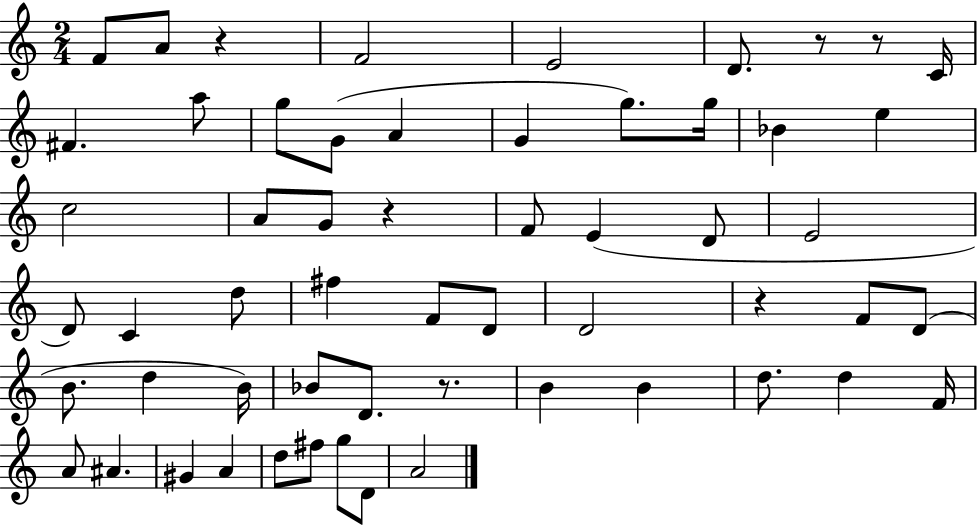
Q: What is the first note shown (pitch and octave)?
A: F4